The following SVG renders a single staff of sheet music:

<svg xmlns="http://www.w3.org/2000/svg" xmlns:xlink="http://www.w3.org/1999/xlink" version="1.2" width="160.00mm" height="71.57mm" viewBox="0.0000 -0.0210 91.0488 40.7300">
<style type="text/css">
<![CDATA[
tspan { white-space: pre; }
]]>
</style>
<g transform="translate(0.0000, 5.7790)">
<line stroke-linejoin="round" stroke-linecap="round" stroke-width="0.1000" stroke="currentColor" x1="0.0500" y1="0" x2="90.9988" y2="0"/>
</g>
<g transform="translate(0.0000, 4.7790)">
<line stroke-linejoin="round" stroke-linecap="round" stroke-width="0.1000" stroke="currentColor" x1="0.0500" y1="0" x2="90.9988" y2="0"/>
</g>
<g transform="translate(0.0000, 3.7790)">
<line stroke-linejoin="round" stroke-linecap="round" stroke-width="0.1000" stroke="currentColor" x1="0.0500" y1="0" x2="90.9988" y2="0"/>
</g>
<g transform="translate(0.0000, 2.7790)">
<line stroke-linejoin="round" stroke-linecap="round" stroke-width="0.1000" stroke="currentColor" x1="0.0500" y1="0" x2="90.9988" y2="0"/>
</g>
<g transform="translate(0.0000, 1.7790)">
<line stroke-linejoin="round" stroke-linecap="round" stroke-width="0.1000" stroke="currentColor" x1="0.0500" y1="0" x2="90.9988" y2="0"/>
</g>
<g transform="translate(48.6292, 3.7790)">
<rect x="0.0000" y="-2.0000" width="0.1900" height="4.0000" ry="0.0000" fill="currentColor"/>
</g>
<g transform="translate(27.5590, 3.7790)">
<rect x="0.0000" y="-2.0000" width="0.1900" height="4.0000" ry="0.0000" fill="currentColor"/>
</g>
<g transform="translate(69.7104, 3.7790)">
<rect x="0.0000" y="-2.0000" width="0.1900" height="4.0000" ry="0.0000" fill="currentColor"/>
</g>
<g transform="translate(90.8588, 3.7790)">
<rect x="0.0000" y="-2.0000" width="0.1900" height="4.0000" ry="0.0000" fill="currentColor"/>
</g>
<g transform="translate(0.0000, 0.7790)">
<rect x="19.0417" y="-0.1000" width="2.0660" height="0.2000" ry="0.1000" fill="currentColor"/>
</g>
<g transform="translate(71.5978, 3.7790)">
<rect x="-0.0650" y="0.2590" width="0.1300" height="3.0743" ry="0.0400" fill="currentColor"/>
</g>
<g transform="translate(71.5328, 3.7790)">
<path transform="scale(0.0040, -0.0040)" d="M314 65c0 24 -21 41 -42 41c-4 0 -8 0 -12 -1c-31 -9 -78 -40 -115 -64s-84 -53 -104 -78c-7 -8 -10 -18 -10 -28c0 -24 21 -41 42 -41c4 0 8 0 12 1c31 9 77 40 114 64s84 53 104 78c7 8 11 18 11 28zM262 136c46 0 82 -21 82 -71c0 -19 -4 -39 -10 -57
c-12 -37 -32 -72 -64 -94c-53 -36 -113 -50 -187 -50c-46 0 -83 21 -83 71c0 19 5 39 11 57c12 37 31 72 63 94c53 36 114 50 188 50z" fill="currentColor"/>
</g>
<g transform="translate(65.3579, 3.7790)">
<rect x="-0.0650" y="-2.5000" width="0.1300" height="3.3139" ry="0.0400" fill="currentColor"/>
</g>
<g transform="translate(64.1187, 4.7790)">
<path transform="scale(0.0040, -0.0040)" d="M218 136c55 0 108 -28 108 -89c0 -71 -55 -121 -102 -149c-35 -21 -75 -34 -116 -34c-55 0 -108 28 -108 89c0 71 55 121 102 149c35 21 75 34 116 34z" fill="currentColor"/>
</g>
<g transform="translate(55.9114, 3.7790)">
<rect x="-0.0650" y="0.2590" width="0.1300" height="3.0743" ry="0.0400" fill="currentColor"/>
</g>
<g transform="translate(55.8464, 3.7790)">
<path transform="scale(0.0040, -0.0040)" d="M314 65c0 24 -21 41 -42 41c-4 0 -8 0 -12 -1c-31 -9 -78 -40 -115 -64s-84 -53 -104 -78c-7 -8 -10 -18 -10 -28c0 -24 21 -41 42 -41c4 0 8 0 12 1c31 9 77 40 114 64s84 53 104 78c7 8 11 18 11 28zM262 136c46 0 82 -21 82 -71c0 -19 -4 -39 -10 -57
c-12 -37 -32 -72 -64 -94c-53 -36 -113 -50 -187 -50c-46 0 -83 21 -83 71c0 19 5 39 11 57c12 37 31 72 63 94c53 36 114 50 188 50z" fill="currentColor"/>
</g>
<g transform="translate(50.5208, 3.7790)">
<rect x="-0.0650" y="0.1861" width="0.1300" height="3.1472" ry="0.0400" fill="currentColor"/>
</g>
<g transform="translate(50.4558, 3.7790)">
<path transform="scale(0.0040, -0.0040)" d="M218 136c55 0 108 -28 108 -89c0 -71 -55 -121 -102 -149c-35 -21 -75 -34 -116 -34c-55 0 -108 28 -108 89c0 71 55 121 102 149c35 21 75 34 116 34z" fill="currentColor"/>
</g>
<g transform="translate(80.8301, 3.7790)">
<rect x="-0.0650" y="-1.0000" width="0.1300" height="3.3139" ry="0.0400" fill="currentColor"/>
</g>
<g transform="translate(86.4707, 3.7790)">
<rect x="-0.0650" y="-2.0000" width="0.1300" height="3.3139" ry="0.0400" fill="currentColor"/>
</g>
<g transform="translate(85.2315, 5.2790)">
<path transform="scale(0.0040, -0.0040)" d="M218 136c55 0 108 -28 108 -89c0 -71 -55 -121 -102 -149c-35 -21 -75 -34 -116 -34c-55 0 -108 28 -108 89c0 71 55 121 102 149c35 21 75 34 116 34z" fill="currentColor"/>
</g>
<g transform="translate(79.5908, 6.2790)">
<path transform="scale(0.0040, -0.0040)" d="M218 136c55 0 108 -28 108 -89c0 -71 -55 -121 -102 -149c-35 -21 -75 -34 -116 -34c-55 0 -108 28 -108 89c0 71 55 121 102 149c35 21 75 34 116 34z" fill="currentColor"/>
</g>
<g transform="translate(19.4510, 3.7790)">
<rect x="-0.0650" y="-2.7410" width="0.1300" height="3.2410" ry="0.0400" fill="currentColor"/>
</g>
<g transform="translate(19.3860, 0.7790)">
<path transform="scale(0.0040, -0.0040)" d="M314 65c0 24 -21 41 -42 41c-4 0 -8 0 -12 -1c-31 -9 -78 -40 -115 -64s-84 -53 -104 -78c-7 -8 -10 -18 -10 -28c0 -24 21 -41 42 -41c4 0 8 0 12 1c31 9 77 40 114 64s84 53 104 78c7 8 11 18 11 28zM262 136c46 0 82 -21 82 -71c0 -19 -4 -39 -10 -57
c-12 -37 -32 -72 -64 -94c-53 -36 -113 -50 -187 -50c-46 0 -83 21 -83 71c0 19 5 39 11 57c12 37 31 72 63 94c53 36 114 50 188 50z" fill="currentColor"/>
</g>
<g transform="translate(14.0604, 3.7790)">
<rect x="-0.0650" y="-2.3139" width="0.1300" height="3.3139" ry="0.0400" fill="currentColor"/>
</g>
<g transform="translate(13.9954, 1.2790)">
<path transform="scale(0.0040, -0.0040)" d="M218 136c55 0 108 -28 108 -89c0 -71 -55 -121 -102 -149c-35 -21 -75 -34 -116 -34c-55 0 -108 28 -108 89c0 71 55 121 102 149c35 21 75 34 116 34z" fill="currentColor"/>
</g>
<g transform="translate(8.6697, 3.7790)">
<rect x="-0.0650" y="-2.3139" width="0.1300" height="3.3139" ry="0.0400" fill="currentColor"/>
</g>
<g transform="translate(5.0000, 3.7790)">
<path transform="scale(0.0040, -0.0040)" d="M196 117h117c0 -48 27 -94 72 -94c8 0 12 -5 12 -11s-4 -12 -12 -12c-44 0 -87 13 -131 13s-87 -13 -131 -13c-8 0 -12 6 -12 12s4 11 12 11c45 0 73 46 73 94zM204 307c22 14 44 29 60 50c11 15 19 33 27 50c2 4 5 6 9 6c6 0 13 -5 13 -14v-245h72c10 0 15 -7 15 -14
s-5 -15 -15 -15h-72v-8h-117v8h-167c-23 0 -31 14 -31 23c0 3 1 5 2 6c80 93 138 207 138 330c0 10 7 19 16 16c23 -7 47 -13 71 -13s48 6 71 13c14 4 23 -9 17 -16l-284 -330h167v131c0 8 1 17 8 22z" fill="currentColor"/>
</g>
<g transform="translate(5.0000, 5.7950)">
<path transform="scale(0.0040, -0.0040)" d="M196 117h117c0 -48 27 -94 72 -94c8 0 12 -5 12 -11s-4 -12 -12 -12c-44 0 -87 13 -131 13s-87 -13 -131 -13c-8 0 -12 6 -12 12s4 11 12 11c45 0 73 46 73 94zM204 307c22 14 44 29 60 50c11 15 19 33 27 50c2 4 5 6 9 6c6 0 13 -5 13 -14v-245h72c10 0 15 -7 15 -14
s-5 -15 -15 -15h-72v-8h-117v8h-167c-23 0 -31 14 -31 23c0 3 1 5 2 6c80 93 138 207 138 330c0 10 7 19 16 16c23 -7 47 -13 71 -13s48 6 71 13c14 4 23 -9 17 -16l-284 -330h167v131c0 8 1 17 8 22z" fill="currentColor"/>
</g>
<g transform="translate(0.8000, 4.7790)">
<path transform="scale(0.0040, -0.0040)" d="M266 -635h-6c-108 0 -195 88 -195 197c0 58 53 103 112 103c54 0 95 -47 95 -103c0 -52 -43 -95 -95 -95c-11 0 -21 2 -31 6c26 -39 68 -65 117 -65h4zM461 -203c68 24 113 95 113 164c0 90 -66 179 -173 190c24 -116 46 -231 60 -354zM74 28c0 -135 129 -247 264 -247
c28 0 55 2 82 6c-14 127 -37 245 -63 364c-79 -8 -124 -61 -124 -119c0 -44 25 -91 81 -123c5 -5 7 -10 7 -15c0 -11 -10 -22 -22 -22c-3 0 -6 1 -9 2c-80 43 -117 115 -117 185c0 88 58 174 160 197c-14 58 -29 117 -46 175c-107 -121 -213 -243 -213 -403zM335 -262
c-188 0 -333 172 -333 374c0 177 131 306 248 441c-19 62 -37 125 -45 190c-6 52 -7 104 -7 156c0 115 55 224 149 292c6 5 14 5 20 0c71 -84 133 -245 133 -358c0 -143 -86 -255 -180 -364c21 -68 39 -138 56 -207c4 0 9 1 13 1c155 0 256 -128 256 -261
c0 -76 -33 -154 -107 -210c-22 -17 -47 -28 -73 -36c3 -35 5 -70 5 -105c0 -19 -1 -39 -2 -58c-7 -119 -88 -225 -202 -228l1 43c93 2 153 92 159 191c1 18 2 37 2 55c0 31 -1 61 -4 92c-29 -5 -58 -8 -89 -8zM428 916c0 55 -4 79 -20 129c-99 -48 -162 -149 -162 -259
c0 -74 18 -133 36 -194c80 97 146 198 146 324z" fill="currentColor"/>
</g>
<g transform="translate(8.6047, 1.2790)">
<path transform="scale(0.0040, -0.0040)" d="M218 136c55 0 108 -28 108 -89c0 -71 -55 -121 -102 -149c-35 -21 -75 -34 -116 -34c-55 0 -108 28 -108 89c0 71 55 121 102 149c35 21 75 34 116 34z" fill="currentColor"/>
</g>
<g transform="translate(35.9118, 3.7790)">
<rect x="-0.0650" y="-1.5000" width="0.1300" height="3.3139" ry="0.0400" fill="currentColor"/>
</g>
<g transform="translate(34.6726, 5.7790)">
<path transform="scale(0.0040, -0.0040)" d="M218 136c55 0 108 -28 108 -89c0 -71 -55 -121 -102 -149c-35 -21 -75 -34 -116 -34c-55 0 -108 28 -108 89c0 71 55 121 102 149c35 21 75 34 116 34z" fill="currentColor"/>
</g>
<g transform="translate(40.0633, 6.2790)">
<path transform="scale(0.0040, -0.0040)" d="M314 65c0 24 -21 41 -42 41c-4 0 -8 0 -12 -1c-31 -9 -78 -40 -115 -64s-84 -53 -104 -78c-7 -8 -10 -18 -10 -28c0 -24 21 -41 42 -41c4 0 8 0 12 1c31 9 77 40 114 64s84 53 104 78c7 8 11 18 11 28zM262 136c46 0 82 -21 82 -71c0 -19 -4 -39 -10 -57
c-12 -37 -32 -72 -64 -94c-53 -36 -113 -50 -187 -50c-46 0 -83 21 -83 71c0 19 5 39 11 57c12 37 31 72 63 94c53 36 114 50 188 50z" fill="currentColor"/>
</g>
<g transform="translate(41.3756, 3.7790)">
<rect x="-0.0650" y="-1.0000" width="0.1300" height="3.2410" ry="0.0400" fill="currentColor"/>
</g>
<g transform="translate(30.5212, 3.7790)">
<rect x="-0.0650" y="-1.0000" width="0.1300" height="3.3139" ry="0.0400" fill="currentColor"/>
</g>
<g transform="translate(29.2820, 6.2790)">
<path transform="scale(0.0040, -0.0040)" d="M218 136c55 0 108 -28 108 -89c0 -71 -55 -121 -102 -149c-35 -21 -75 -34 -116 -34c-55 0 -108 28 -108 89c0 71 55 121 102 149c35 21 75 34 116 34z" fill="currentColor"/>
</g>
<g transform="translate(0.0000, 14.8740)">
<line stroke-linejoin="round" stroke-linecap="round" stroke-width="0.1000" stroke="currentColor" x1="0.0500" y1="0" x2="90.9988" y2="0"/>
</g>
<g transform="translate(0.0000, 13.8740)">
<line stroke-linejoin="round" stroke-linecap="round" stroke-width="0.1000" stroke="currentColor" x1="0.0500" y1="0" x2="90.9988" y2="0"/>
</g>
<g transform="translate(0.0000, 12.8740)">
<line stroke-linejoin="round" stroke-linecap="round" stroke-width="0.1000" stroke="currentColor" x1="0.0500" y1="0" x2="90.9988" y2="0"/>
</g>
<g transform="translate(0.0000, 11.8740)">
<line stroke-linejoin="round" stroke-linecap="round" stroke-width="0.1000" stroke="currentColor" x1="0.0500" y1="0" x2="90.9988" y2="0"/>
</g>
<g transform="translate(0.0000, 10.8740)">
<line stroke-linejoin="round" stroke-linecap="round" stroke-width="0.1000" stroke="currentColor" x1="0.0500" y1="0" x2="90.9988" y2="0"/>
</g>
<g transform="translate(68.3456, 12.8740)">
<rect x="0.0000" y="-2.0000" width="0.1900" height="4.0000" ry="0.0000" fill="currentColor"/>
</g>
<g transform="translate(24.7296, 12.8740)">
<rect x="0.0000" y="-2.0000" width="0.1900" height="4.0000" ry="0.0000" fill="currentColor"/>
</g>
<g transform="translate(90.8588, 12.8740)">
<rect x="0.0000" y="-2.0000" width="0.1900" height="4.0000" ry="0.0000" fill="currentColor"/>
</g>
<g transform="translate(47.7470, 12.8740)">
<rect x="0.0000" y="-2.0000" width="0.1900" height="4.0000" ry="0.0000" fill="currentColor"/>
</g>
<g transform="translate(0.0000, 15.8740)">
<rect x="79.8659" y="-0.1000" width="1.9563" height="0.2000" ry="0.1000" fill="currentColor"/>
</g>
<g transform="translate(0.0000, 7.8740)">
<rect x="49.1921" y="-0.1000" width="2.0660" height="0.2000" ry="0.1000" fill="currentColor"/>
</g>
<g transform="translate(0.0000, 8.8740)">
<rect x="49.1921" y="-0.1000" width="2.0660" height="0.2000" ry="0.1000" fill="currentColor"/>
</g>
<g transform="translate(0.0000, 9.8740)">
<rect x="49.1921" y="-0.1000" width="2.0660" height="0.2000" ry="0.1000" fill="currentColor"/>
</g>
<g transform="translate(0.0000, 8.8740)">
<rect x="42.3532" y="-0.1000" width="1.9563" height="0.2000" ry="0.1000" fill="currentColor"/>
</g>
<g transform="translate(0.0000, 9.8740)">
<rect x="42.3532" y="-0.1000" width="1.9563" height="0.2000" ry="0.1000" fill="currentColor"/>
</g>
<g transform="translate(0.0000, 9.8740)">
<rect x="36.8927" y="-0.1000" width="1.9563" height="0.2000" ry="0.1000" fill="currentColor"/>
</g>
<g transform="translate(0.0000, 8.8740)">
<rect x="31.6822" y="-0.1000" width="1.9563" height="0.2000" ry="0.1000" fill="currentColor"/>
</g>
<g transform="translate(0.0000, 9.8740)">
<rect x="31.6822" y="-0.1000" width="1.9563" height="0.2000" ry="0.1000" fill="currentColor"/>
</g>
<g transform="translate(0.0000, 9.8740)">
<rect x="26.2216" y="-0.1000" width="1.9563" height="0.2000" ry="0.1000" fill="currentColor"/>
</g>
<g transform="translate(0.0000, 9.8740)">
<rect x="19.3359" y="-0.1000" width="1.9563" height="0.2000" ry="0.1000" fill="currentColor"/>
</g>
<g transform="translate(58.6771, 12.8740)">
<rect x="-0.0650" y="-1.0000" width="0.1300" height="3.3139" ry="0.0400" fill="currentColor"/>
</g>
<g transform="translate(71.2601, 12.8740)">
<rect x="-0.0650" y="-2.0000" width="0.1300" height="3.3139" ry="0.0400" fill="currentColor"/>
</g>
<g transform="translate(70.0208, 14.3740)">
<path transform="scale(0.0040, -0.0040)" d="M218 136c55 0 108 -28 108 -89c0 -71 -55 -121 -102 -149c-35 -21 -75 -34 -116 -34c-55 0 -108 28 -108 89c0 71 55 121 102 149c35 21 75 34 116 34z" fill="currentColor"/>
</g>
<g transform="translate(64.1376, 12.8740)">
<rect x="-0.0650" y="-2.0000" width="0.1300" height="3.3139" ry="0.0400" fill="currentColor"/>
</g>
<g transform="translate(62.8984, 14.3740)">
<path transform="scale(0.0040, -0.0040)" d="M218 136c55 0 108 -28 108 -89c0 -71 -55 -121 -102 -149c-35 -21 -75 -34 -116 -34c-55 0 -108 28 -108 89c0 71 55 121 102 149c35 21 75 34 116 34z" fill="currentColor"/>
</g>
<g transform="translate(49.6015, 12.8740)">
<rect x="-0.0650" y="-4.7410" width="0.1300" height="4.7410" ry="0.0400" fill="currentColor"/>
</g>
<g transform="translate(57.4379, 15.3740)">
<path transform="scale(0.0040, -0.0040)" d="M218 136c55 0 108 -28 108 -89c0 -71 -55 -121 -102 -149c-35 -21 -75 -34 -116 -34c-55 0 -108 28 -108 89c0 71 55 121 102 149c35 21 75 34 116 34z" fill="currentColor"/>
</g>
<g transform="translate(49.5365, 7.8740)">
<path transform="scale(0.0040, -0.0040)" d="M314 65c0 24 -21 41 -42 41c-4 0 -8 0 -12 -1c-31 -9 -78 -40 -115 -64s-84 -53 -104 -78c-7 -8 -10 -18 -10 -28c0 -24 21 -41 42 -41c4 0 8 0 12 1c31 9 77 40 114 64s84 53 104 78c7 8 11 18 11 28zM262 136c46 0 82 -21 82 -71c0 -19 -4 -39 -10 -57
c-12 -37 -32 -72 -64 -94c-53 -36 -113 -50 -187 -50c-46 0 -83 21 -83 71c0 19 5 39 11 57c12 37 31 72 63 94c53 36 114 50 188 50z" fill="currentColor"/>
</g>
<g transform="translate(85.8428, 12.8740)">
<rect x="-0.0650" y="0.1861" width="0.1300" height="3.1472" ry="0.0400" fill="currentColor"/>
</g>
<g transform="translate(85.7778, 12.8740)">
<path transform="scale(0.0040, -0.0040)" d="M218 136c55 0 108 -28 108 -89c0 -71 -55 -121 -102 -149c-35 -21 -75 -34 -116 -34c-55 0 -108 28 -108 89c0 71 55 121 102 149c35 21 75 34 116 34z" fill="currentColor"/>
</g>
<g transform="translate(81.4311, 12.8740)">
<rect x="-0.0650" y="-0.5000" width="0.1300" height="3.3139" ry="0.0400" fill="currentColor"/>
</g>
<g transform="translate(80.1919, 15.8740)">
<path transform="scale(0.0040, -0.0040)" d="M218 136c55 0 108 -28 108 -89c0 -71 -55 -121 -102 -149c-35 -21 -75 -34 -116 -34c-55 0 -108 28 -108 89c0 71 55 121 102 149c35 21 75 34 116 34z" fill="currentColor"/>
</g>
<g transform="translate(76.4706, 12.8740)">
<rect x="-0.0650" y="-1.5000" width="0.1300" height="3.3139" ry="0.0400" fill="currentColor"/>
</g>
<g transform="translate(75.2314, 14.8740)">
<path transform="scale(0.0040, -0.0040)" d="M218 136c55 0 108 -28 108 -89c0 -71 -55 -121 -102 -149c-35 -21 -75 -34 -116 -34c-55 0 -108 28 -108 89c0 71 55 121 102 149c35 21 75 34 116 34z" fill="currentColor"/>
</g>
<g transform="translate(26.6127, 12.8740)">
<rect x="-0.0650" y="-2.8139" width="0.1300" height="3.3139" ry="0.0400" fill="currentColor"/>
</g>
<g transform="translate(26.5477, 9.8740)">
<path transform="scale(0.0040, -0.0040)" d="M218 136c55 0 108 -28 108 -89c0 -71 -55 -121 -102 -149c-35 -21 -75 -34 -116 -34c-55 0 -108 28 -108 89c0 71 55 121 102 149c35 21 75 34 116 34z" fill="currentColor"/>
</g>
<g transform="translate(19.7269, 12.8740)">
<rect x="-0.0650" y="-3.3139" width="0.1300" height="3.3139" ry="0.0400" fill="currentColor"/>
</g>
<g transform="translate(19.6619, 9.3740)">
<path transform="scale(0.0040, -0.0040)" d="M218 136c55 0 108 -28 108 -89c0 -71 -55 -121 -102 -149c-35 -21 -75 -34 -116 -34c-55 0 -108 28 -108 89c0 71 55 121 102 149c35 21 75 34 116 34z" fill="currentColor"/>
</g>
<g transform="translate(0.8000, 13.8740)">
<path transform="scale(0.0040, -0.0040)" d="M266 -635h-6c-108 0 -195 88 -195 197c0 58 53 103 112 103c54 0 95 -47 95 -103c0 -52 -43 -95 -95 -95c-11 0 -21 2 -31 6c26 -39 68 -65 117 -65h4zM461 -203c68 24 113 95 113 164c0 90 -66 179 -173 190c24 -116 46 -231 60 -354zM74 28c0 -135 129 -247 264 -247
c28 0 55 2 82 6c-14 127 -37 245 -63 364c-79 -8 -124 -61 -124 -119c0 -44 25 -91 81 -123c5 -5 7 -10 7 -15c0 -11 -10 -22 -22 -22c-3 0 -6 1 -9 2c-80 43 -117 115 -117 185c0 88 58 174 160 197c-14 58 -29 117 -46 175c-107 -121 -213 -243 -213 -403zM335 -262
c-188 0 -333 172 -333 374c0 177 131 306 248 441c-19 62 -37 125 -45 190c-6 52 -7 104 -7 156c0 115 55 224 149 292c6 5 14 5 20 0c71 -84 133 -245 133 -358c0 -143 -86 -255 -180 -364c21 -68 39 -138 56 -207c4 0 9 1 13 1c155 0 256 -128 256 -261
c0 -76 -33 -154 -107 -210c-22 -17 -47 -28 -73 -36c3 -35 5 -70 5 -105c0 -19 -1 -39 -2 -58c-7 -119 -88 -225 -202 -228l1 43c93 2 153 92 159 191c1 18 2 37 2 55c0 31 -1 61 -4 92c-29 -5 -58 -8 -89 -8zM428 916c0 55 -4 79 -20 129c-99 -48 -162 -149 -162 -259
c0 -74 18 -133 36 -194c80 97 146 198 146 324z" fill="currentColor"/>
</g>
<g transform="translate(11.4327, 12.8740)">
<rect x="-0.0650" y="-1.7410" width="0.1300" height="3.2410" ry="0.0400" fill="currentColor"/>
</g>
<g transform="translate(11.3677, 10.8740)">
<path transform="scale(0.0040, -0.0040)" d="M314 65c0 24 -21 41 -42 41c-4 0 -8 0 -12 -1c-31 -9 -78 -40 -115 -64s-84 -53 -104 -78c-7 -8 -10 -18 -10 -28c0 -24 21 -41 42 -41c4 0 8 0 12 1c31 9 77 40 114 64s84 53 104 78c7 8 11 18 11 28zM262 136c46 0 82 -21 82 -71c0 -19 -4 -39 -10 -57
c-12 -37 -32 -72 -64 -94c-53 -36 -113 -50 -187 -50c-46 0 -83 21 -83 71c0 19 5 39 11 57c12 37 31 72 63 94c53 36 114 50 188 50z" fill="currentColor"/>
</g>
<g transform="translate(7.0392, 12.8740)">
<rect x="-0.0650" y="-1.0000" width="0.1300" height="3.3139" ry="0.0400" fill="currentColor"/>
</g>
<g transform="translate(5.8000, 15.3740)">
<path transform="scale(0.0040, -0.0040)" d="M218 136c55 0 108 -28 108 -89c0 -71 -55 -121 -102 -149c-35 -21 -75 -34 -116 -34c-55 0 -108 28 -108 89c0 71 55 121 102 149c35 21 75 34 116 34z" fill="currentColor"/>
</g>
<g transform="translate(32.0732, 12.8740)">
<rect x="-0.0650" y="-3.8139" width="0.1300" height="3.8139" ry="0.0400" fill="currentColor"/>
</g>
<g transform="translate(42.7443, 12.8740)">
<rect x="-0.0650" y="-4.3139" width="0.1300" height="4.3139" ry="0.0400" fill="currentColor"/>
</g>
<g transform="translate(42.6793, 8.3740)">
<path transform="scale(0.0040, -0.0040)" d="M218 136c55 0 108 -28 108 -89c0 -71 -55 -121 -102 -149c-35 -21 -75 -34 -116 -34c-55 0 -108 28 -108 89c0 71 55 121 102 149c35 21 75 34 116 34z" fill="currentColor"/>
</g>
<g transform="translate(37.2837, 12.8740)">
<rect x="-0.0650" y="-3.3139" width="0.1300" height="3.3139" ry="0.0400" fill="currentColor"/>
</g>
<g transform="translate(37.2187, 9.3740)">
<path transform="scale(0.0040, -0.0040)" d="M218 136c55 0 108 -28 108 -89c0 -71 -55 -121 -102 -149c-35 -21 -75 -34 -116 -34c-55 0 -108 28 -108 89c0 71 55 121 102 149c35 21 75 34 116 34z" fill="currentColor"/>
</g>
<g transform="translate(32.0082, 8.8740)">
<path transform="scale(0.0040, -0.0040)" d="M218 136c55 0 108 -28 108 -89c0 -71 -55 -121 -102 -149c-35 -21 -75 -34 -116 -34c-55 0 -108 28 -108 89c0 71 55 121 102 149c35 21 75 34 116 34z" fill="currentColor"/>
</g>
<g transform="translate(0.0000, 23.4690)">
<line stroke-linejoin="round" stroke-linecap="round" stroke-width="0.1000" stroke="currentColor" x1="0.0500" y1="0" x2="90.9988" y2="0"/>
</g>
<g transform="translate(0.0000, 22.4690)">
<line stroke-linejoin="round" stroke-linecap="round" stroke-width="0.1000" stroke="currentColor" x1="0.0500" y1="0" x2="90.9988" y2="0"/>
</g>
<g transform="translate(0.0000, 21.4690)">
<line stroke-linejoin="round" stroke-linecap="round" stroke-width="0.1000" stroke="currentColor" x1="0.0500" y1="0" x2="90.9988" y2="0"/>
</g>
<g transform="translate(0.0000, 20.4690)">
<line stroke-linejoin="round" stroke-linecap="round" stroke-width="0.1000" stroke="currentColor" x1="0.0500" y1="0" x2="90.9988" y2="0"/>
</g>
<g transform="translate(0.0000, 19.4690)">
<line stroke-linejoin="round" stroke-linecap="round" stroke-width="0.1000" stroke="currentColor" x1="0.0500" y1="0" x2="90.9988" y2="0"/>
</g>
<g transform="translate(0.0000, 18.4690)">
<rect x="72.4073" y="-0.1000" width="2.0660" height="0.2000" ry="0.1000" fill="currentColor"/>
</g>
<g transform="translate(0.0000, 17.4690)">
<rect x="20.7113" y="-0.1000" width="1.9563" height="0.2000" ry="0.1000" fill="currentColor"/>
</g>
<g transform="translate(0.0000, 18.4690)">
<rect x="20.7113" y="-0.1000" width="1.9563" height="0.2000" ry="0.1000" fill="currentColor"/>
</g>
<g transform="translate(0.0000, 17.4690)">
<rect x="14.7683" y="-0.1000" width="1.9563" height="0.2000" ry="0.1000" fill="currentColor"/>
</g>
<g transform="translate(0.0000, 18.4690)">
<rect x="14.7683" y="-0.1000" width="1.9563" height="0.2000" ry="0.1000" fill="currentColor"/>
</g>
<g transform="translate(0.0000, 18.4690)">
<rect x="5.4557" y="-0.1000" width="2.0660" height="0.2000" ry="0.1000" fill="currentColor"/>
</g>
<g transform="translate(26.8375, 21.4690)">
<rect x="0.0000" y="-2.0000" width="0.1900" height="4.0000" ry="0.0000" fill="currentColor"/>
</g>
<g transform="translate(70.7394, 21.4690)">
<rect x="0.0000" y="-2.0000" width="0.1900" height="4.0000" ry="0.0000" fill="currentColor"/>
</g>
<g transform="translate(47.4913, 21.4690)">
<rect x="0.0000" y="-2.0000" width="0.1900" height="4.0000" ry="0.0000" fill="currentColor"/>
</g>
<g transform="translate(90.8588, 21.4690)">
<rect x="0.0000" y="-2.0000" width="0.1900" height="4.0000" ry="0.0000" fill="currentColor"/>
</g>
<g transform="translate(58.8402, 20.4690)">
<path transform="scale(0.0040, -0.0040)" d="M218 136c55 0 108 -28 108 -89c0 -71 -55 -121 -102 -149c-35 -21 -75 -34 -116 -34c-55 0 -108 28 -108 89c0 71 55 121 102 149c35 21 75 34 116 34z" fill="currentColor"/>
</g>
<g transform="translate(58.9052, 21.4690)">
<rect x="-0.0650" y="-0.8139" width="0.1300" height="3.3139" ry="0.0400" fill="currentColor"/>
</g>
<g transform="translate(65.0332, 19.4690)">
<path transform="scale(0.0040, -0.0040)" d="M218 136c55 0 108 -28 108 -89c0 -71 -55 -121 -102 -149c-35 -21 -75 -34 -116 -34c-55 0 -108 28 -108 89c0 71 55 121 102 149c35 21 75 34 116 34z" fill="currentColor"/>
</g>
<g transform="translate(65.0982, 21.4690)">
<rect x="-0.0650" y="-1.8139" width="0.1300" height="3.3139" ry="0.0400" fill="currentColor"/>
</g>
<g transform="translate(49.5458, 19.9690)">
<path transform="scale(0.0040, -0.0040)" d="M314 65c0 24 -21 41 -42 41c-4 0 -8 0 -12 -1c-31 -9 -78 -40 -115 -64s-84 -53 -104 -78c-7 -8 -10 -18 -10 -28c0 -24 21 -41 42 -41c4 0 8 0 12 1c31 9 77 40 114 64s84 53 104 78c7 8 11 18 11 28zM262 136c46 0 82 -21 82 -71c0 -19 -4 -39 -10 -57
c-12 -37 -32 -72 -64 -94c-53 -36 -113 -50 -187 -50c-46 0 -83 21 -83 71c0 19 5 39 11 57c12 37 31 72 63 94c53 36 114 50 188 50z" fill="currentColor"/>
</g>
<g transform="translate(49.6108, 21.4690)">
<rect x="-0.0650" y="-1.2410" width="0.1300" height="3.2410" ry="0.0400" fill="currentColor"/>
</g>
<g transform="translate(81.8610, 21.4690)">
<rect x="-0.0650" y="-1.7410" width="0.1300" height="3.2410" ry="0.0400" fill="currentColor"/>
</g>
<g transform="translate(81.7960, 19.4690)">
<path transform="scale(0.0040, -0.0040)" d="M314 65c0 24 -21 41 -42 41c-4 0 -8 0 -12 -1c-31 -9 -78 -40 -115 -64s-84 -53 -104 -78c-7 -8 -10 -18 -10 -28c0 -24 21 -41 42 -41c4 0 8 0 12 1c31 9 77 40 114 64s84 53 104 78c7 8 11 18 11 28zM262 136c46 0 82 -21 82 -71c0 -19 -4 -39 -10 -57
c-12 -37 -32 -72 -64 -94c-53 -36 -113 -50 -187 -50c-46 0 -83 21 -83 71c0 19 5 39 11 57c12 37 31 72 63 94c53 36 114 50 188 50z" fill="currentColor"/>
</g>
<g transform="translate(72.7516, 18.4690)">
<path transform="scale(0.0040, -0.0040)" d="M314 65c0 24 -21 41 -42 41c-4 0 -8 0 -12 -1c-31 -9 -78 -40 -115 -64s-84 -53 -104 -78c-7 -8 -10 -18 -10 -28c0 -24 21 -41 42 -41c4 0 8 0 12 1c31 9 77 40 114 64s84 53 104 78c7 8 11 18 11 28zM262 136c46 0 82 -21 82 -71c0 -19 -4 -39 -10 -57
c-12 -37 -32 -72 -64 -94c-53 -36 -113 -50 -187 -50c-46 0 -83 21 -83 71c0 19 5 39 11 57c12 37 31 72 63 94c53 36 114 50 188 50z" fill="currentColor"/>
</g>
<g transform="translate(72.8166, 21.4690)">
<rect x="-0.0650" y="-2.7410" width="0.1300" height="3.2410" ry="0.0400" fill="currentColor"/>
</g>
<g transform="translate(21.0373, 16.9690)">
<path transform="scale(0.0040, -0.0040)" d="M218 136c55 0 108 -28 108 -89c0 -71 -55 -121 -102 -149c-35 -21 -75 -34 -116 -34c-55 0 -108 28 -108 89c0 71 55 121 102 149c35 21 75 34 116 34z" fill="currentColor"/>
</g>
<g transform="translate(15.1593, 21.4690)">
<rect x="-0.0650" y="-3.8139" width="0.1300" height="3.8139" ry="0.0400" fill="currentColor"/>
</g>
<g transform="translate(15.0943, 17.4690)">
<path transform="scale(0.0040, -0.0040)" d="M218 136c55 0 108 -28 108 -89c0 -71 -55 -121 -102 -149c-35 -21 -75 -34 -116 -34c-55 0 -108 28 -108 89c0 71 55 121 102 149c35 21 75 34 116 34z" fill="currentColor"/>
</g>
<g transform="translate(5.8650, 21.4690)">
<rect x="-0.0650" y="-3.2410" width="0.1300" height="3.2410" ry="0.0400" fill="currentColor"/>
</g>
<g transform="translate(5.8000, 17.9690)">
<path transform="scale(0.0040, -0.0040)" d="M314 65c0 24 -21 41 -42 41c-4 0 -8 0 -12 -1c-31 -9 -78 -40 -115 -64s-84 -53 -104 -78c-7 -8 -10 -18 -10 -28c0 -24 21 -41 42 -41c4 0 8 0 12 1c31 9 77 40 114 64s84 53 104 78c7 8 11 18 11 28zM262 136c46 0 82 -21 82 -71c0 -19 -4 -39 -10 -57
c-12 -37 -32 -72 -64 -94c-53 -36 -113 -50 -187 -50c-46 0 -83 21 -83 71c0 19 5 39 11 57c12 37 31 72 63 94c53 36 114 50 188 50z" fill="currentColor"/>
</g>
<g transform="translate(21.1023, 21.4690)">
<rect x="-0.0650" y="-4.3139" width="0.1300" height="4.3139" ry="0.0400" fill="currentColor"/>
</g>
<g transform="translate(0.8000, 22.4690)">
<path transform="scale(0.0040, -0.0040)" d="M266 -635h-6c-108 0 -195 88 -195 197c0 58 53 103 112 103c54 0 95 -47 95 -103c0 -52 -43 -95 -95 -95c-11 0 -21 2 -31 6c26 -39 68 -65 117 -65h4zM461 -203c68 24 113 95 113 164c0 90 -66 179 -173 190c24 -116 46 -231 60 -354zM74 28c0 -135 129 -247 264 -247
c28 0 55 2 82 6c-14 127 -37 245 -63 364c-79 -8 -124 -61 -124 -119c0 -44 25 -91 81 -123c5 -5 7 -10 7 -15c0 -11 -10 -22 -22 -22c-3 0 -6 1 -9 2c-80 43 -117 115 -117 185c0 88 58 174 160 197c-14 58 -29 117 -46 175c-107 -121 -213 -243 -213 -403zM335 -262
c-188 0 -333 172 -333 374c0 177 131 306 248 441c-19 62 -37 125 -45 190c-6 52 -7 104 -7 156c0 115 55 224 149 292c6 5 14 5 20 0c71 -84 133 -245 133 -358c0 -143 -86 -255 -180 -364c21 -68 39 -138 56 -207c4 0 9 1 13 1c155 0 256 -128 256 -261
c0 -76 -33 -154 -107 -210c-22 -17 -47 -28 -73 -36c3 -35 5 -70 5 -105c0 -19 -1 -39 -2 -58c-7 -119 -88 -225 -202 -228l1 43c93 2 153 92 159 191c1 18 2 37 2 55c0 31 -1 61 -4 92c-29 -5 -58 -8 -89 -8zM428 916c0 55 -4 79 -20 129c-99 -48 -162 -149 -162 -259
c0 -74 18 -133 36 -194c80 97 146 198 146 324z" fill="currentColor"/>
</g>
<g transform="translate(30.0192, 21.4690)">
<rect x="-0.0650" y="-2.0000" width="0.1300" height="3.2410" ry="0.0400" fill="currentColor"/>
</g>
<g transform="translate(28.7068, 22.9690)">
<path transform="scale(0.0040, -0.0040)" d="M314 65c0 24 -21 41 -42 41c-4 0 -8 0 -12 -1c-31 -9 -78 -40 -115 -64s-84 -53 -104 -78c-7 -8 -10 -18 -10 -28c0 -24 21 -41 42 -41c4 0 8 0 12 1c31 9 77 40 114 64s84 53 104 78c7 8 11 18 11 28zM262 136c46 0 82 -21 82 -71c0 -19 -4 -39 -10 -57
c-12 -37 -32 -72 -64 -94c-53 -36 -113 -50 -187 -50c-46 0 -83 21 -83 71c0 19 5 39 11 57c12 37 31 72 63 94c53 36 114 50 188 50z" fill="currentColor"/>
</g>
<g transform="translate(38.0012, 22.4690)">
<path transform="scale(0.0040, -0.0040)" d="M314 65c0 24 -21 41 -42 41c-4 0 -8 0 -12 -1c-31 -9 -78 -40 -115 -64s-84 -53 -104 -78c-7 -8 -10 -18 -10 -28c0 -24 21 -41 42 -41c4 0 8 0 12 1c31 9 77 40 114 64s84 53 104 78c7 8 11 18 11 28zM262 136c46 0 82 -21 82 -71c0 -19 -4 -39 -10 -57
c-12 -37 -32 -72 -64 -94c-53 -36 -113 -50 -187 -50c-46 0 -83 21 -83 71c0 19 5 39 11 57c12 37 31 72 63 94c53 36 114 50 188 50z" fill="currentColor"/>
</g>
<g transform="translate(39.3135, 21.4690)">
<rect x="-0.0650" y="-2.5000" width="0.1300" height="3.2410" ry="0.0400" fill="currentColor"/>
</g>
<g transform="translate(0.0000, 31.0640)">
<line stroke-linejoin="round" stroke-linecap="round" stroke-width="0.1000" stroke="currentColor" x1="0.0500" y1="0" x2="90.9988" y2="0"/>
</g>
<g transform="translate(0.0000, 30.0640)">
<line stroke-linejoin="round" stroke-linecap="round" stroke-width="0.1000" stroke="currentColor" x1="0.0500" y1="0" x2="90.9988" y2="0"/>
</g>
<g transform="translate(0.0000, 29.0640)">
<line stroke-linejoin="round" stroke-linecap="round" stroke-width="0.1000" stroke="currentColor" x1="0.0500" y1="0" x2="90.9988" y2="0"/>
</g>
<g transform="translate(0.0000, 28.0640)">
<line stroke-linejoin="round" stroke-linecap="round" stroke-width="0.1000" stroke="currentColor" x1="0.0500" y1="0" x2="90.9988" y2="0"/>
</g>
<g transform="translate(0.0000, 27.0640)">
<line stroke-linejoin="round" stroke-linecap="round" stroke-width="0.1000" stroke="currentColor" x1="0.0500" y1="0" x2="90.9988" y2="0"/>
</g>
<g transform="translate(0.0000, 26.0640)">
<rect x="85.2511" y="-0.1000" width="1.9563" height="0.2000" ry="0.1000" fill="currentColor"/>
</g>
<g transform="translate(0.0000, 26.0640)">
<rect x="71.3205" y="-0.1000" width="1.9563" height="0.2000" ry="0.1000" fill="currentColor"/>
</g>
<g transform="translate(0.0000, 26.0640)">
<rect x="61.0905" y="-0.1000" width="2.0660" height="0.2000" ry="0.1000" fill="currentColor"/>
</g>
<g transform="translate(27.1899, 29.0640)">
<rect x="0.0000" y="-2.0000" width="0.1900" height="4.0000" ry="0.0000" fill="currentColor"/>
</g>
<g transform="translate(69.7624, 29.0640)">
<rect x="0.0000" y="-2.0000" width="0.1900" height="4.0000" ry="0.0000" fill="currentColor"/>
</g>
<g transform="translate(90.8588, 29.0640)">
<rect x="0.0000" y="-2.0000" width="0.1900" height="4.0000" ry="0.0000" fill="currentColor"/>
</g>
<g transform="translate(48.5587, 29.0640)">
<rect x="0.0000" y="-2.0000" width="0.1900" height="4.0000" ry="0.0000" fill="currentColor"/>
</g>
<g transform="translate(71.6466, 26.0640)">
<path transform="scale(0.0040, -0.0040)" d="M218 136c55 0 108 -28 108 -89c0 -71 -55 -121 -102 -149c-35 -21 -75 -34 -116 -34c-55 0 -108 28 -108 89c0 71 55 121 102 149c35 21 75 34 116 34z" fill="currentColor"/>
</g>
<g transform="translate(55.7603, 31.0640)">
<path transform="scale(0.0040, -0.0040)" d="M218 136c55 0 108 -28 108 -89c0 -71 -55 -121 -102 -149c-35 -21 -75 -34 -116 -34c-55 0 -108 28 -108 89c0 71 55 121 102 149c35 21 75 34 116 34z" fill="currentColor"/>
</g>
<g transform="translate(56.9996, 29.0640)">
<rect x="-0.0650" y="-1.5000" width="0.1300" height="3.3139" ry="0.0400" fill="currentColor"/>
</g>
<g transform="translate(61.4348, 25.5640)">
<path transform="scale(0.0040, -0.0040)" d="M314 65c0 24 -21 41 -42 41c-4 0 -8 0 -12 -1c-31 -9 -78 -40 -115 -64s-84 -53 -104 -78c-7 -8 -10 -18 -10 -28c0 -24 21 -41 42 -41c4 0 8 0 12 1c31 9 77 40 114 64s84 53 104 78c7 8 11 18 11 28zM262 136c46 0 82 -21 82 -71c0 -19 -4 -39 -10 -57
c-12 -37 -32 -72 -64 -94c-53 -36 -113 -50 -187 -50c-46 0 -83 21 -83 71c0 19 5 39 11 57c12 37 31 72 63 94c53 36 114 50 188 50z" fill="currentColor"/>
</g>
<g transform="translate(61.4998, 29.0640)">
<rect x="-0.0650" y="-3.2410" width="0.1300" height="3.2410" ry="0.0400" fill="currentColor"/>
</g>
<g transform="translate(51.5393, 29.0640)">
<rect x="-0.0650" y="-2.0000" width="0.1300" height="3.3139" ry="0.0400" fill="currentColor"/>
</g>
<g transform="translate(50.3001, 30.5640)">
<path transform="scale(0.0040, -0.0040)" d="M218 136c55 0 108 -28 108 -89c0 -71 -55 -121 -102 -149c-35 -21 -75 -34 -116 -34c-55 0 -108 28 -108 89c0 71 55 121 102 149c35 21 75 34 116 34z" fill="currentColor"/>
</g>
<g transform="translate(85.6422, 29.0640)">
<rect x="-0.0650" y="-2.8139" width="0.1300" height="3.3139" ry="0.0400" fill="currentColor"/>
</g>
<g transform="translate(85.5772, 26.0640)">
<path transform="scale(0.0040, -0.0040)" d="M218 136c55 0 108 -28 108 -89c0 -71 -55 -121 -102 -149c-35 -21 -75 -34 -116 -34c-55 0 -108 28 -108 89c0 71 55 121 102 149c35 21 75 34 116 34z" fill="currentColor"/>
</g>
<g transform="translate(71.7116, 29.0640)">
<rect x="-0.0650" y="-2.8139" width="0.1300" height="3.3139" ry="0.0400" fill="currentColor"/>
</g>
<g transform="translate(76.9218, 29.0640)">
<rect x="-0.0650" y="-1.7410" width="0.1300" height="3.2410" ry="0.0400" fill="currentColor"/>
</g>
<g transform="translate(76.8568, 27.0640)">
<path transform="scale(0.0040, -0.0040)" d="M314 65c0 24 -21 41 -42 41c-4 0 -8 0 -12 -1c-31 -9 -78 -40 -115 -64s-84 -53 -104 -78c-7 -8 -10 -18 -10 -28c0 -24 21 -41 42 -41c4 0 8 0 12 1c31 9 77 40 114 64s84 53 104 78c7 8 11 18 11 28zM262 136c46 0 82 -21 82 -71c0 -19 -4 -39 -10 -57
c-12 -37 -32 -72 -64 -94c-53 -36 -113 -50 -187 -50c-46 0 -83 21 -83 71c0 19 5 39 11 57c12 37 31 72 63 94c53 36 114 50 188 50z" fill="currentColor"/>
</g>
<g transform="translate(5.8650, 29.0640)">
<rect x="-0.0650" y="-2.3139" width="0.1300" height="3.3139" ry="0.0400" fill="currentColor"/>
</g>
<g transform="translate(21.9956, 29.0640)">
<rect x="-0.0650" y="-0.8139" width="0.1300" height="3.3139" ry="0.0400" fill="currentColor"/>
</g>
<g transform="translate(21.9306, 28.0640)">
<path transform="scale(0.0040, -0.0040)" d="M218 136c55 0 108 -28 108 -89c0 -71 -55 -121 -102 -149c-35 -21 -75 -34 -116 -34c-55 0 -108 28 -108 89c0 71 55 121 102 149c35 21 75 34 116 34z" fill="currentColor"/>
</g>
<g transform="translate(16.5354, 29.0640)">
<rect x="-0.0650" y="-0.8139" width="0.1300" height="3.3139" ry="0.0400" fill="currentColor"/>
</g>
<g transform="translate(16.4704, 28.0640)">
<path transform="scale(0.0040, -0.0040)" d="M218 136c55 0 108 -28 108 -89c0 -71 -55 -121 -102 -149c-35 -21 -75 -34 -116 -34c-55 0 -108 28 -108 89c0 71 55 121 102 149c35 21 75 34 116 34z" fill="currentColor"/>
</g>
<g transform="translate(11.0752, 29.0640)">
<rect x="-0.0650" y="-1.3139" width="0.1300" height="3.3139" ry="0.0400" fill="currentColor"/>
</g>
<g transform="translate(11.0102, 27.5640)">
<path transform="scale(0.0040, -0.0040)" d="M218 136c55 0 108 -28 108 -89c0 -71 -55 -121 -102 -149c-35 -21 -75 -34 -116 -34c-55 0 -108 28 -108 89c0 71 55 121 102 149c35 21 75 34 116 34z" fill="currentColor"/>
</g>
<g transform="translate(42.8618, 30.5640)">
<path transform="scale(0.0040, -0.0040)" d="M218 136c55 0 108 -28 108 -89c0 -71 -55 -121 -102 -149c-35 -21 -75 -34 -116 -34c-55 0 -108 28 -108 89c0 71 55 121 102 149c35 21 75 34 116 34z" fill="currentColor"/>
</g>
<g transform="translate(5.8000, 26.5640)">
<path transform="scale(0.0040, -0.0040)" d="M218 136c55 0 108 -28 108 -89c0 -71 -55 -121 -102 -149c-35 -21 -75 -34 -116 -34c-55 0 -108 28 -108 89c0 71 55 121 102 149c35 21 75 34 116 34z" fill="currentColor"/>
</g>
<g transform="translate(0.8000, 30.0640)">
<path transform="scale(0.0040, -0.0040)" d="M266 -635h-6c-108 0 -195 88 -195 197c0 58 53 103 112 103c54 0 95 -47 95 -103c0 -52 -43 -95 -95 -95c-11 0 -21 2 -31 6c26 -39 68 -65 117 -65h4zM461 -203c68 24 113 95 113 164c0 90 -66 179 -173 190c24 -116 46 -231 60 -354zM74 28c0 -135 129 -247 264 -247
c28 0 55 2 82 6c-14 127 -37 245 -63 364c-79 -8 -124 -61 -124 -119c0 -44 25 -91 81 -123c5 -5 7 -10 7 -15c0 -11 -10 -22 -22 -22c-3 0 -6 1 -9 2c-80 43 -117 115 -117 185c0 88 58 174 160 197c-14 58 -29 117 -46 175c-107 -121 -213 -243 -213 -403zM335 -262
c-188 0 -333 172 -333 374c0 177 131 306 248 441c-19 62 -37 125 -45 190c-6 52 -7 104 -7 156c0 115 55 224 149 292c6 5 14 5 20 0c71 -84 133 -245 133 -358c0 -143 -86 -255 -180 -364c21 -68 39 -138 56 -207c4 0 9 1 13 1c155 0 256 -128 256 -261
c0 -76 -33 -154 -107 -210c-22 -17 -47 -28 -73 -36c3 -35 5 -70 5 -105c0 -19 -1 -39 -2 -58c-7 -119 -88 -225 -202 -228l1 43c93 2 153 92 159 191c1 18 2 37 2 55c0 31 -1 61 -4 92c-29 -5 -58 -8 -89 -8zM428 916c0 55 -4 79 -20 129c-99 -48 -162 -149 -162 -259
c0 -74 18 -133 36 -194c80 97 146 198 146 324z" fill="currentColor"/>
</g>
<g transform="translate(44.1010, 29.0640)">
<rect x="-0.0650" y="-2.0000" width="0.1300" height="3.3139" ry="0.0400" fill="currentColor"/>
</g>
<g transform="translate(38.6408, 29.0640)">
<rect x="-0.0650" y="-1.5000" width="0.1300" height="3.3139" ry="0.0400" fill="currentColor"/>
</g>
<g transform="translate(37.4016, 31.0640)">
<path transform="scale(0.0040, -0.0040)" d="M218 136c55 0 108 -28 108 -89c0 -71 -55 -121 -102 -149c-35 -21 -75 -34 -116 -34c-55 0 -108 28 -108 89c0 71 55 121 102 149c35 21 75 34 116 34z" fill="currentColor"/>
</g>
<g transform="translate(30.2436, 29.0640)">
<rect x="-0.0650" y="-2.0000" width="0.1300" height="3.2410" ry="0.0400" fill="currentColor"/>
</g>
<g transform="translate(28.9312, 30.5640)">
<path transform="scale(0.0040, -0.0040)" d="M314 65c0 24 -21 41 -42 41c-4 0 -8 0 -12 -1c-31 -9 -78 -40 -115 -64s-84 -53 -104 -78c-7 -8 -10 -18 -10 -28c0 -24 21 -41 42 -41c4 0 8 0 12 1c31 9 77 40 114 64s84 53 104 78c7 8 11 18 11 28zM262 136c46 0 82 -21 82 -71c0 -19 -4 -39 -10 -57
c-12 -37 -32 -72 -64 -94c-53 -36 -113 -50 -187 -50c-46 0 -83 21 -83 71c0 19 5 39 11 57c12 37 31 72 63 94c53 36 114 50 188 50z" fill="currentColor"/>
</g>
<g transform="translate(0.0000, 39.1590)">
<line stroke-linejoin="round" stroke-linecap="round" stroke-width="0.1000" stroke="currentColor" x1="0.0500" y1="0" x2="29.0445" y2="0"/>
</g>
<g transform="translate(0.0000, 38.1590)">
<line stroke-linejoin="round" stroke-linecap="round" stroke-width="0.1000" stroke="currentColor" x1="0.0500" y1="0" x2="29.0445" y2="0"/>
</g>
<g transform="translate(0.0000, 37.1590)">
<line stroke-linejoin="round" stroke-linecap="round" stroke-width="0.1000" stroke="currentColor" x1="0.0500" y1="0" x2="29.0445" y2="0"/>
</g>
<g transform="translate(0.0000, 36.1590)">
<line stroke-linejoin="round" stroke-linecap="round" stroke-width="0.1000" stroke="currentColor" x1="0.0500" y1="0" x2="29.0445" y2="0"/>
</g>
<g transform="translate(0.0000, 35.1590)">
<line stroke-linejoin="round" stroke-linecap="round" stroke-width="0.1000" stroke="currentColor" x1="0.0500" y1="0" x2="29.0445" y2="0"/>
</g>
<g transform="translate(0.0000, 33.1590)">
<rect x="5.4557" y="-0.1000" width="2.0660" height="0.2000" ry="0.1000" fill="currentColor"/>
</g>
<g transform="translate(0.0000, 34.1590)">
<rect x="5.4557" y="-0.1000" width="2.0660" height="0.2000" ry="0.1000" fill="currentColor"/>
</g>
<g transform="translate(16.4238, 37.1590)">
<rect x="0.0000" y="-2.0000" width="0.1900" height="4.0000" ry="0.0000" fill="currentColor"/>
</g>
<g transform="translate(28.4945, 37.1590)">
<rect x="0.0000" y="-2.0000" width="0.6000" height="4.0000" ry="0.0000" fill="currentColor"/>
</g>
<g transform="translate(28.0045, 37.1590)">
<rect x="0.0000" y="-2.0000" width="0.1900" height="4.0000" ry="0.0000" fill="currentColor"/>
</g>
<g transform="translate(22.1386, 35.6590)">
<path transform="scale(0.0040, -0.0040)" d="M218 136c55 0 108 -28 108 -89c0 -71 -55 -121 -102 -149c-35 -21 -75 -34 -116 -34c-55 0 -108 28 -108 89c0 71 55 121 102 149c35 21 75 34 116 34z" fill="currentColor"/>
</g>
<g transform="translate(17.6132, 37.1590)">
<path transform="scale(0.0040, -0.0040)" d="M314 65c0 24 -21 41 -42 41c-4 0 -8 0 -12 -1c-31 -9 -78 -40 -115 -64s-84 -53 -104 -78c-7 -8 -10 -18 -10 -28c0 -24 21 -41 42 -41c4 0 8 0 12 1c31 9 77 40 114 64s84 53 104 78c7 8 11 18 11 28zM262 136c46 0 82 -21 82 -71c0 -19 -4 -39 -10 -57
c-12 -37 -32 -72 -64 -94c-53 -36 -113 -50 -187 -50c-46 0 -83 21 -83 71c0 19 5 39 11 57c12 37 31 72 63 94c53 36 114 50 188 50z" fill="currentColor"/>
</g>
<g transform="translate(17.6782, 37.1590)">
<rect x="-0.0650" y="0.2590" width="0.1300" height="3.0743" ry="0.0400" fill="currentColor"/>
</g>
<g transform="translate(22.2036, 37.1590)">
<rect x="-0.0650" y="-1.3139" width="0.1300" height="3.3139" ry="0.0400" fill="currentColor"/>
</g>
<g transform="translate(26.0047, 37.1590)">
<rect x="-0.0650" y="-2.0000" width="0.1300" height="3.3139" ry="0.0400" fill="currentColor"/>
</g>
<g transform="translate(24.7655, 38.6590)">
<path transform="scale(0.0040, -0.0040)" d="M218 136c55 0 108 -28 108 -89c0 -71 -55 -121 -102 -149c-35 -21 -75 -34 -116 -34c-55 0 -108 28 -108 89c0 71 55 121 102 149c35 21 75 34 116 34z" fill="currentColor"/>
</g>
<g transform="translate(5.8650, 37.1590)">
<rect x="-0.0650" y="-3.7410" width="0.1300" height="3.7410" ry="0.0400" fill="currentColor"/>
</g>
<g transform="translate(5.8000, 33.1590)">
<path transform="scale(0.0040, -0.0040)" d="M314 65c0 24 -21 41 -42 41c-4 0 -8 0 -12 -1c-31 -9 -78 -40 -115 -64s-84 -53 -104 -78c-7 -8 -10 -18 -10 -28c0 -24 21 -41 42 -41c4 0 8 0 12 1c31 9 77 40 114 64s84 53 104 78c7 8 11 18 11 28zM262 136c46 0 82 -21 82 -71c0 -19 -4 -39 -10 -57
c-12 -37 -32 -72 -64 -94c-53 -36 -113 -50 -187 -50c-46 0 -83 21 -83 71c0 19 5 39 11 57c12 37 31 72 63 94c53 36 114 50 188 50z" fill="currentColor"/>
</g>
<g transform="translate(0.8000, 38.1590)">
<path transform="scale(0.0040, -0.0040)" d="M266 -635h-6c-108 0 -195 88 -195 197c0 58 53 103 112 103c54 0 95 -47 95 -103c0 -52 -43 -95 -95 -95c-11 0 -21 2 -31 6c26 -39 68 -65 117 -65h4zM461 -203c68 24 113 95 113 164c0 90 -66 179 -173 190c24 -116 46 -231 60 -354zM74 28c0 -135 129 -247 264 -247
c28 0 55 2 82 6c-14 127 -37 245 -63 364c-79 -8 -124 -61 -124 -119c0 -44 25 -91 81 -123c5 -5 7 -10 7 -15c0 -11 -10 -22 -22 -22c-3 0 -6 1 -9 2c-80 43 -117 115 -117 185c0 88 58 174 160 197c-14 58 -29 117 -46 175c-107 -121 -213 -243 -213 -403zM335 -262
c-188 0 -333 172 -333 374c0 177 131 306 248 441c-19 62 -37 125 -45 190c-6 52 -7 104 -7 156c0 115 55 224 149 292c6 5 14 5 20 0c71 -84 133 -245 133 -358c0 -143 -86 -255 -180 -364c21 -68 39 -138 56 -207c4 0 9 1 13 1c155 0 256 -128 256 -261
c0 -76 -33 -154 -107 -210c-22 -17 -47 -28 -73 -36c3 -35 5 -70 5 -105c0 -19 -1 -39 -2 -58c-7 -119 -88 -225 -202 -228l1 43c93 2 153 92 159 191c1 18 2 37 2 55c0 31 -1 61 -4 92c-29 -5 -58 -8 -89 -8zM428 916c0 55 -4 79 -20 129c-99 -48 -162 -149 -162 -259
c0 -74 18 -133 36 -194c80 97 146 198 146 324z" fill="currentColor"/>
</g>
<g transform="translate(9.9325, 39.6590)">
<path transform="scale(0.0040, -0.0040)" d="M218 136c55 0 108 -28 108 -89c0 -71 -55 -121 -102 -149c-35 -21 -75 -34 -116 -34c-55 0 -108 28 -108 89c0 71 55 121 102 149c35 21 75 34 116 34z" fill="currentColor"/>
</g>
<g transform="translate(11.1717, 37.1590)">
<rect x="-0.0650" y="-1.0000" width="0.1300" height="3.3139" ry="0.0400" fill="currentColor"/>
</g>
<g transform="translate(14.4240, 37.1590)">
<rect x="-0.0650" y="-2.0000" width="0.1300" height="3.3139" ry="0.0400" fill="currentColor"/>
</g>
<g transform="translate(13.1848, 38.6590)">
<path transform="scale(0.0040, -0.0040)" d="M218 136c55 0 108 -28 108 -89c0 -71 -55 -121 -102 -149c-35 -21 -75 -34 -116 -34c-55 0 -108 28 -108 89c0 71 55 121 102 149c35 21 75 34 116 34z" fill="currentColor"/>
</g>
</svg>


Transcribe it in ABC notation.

X:1
T:
M:4/4
L:1/8
K:C
g2 g2 a4 | D2 E2 D4 | B2 B4 G2 | B4 D2 F2 |
D2 f4 b2 | a2 c'2 b2 d'2 | e'4 D2 F2 | F2 E2 C2 B2 |
b4 c'2 d'2 | F4 G4 | e4 d2 f2 | a4 f4 |
g2 e2 d2 d2 | F4 E2 F2 | F2 E2 b4 | a2 f4 a2 |
c'4 D2 F2 | B4 e2 F2 |]